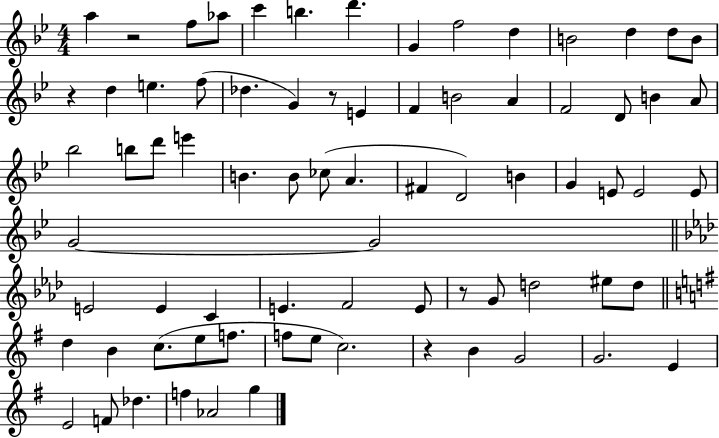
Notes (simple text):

A5/q R/h F5/e Ab5/e C6/q B5/q. D6/q. G4/q F5/h D5/q B4/h D5/q D5/e B4/e R/q D5/q E5/q. F5/e Db5/q. G4/q R/e E4/q F4/q B4/h A4/q F4/h D4/e B4/q A4/e Bb5/h B5/e D6/e E6/q B4/q. B4/e Cb5/e A4/q. F#4/q D4/h B4/q G4/q E4/e E4/h E4/e G4/h G4/h E4/h E4/q C4/q E4/q. F4/h E4/e R/e G4/e D5/h E#5/e D5/e D5/q B4/q C5/e. E5/e F5/e. F5/e E5/e C5/h. R/q B4/q G4/h G4/h. E4/q E4/h F4/e Db5/q. F5/q Ab4/h G5/q